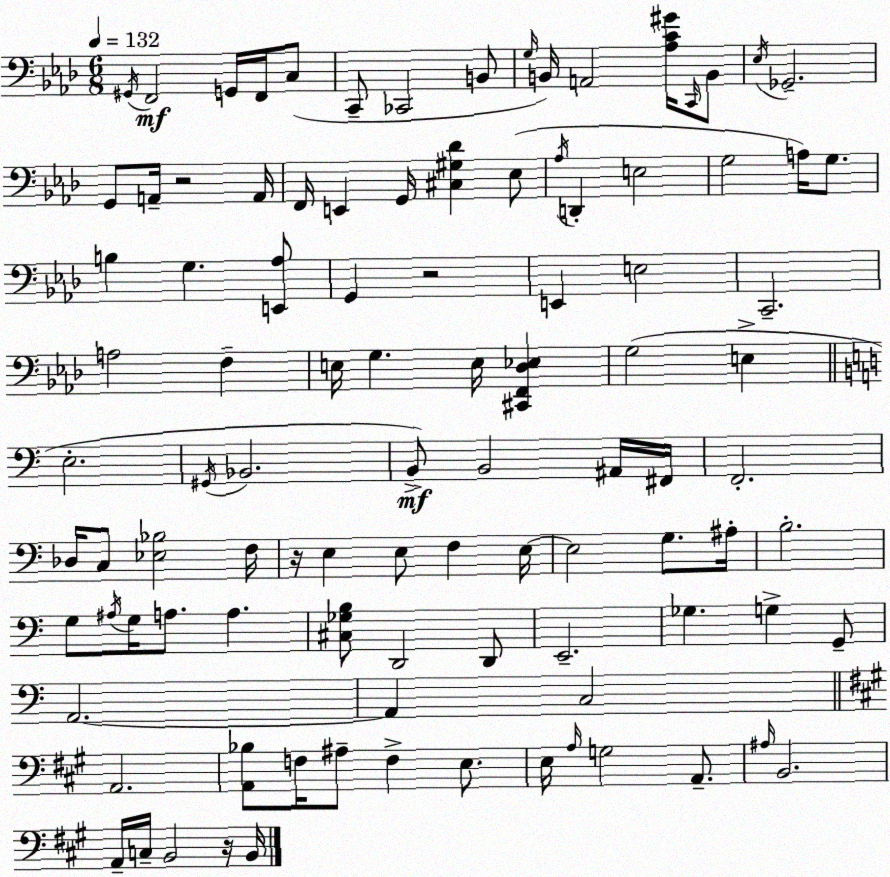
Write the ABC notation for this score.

X:1
T:
M:6/8
L:1/8
Q:1/4=132
K:Ab clef=bass
{/^G,,/2} !mf!F,,4 =G,,/2 F,,/2 (C, | !tenuto!C,, _C,,4 =B,, | {G,/2} =B,,/2) =A,,4 [_A,C^G]/2 {C,,/2} =B,, | {/E,/2} !tenuto!_G,,6 |
G,, !tenuto!=A,,/2 z4 =A,,/2 | F,,/2 =E,,2 G,,/2 [^C,^G,D]2 (_E, | {/A,/2} .=D,,2 =E,4 | G,4 =A,/2) G,3/2 |
=B,2 G,3 [=E,,A,] | G,,2 z4 | =E,,2 =E,4 | !tenuto!C,,6 |
=A,4 !tenuto!F,2 | =E,/2 G,3 =E,/2 [^C,,F,,D,_E,]2 | (G,4 !accent!=E,2 ||
K:C clef=bass
.E,6 | {/^G,,/2} _B,,6 | !mf!!accent!B,,) B,,4 ^A,,/2 ^F,,/2 | .F,,6 |
_D,/2 C, [_E,_B,]4 F,/2 | z/2 E,2 E, F,2 E,/2- | E,4 G,3/2 .^A,/2 | .B,6 |
G, {/^A,/2} G,/2 =A,3/2 =A,3 | [^C,_G,B,] D,,4 D,, | !tenuto!E,,6 | _G,3 !accent!=G,2 !tenuto!=G,, |
A,,6- | A,,2 C,4 ||
K:A clef=bass
A,,6 | [A,,_B,] =F,/2 !tenuto!^A, !accent!=F,2 E,3/2 | E,/2 {A,/2} =G,4 !tenuto!A,,3/2 | {^A,/2} B,,6 |
!tenuto!A,,/2 !tenuto!=C,/2 B,,4 z/2 B,,/2 |]